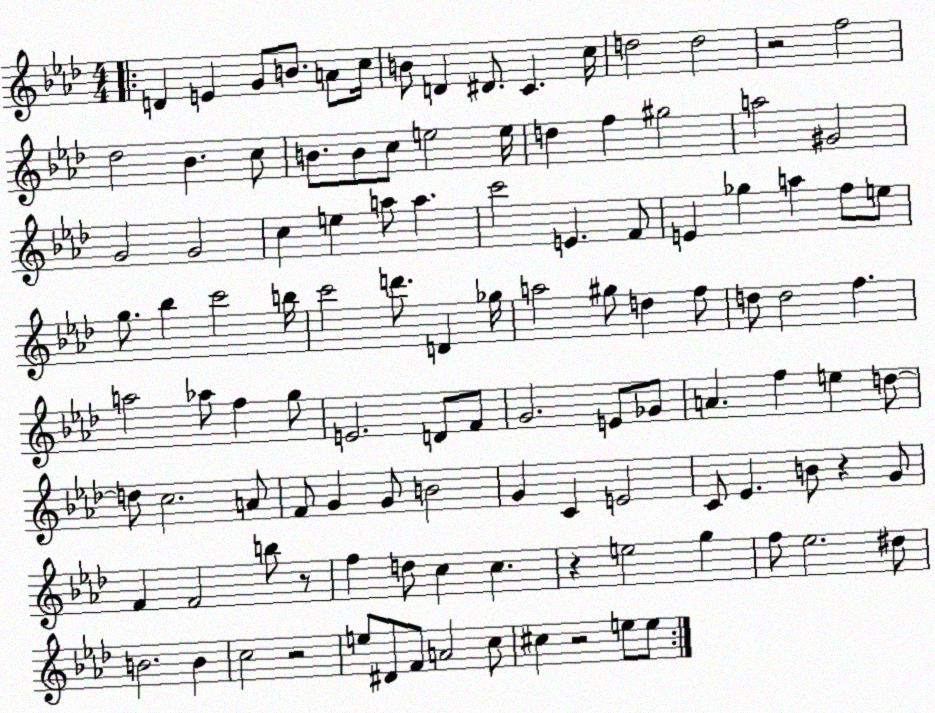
X:1
T:
M:4/4
L:1/8
K:Ab
|: =D2 =E2 G =B3/2 =A c/2 | =B =D2 ^D3/2 C3 c/2 | =d4 =d4 | z4 f4 |
d4 B3 c | =B3/2 =B c =e4 =e/2 | =d2 f2 ^g4 | =a4 ^G4 |
G4 G4 | c2 =e2 =a =a3 | c'4 =E3 F | =E2 _g2 =a2 f =e |
g3/2 b2 c'4 =b/2 | c'4 =d'3/2 =D2 _g/2 | =a4 ^g =d2 f | =d =d4 f3 |
=a4 _a f2 g | =E6 =D F | G6 =E _G | =A3 f2 =e2 =d- |
=d c6 =A | F G2 G =B4 | G2 C2 =E4 | C E3 =B z2 G |
F2 F4 =b z | f2 =d c2 c3 | z2 =e4 g2 | f e6 ^d |
=B6 =B2 | c4 z4 | =e ^D F =A4 c | ^c2 z4 =e =e :|